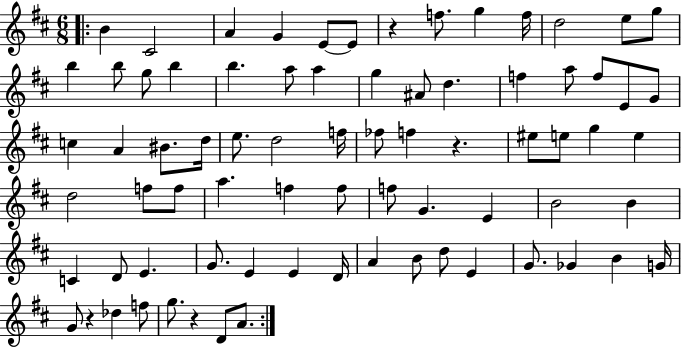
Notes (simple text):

B4/q C#4/h A4/q G4/q E4/e E4/e R/q F5/e. G5/q F5/s D5/h E5/e G5/e B5/q B5/e G5/e B5/q B5/q. A5/e A5/q G5/q A#4/e D5/q. F5/q A5/e F5/e E4/e G4/e C5/q A4/q B#4/e. D5/s E5/e. D5/h F5/s Fb5/e F5/q R/q. E#5/e E5/e G5/q E5/q D5/h F5/e F5/e A5/q. F5/q F5/e F5/e G4/q. E4/q B4/h B4/q C4/q D4/e E4/q. G4/e. E4/q E4/q D4/s A4/q B4/e D5/e E4/q G4/e. Gb4/q B4/q G4/s G4/e R/q Db5/q F5/e G5/e. R/q D4/e A4/e.